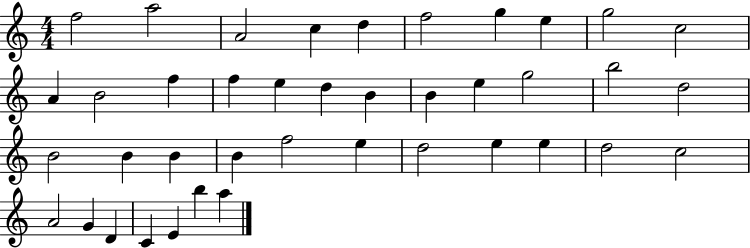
{
  \clef treble
  \numericTimeSignature
  \time 4/4
  \key c \major
  f''2 a''2 | a'2 c''4 d''4 | f''2 g''4 e''4 | g''2 c''2 | \break a'4 b'2 f''4 | f''4 e''4 d''4 b'4 | b'4 e''4 g''2 | b''2 d''2 | \break b'2 b'4 b'4 | b'4 f''2 e''4 | d''2 e''4 e''4 | d''2 c''2 | \break a'2 g'4 d'4 | c'4 e'4 b''4 a''4 | \bar "|."
}